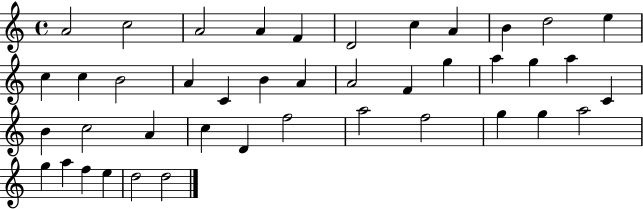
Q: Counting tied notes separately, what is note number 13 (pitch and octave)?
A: C5